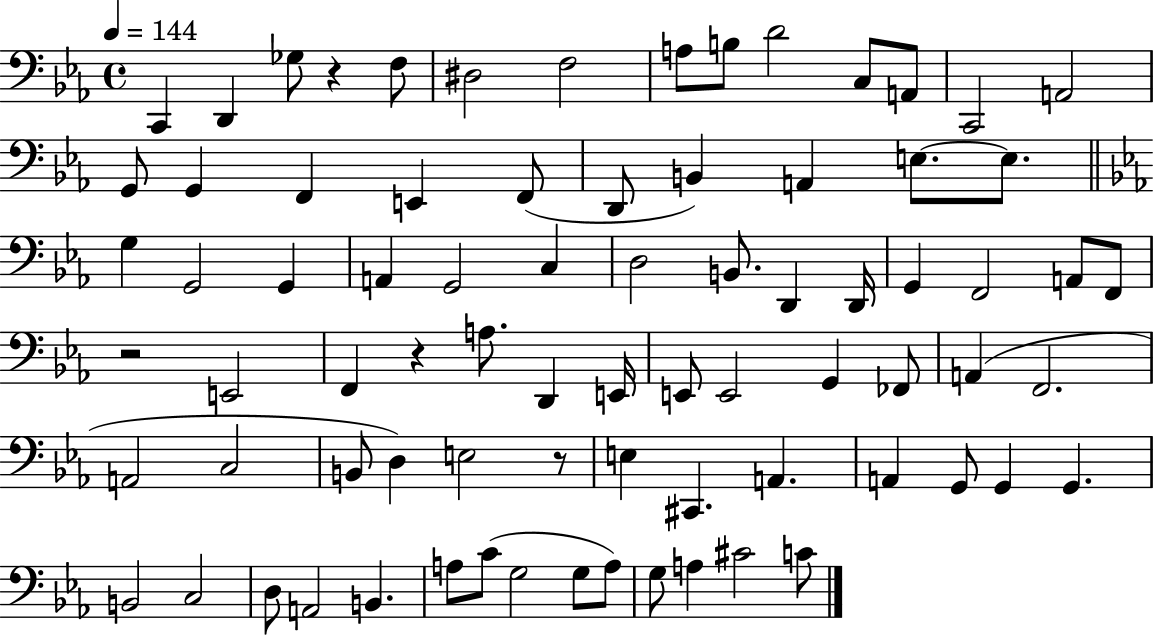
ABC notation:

X:1
T:
M:C
L:1/8
Q:1/4=144
K:Eb clef=bass
C,,2 D,,2 _G, z2 F, | ^D,4 F,4 | =A, =B, D4 C, =A,, | C,,4 =A,,4 |
G,, G,,2 F,,2 =E,,2 (F,, | D,, =B,,2) =A,,2 =E,3/2- =E,3/2 ||
K:Cm clef=bass
G,2 G,,4 G,,2 | =A,,2 G,,4 C,2 | D,4 =B,,3/2 D,,2 D,,/2 | G,,2 F,,4 =A,, F,, |
z4 =E,,4 | F,,2 z2 =A,3/2 D,,2 =E,,/2 | =E,, =E,,4 G,,2 _F,, | (=A,,2 F,,6 |
=A,,4 C,4 | =B,, D,2) =E,4 z | =E,2 ^C,,3 =A,,3 | =A,,2 G,, G,,2 G,,3 |
=B,,4 C,4 | D, =A,,4 =B,,3 | =A, (C G,4 G, =A,) | G, =A,2 ^C4 =C |]